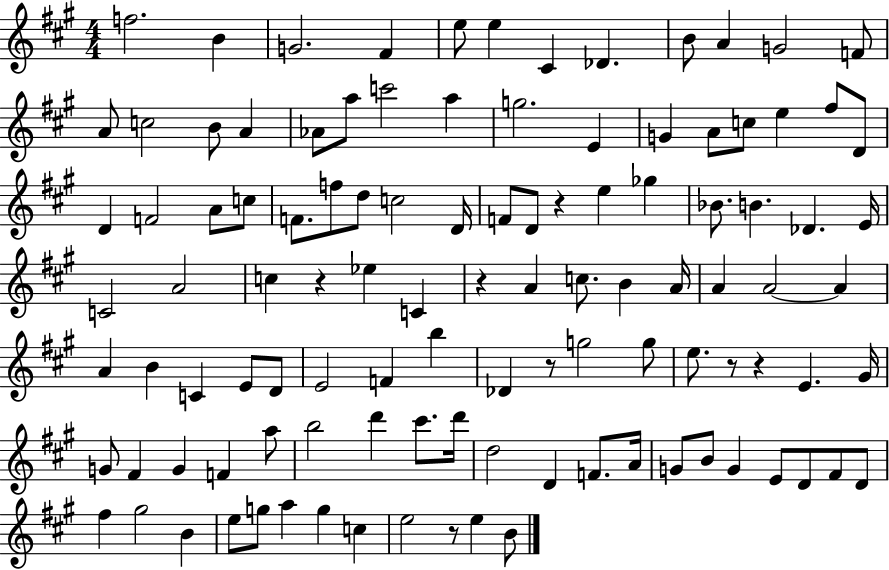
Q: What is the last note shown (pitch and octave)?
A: B4